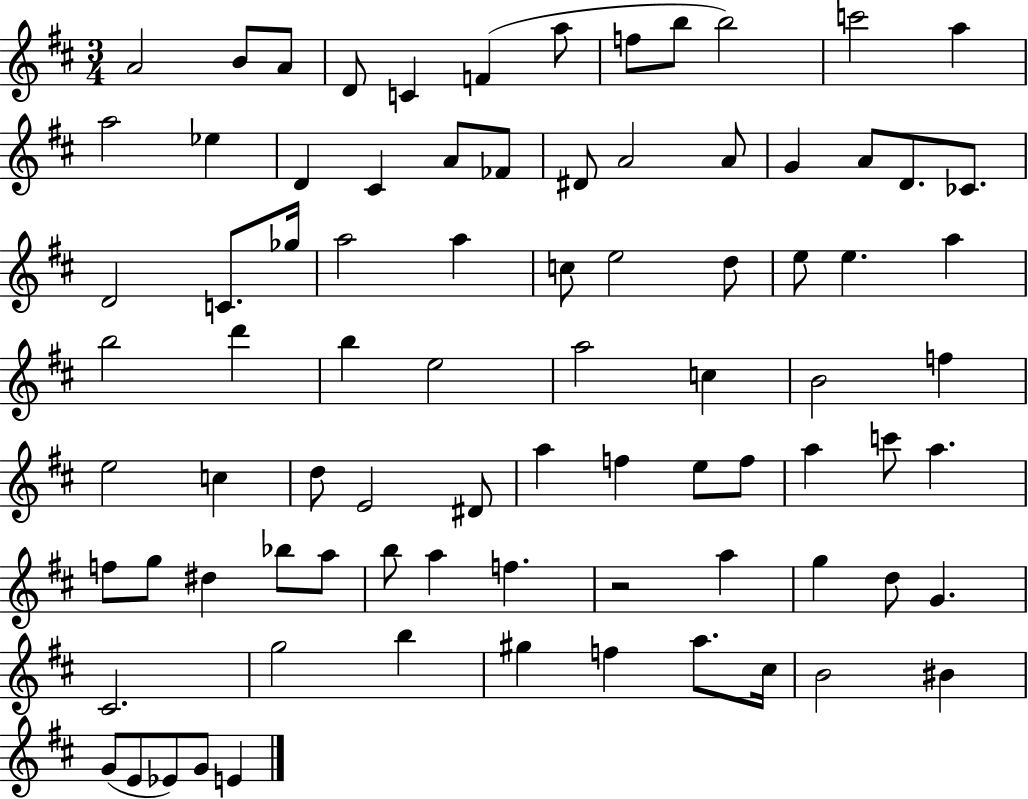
X:1
T:
M:3/4
L:1/8
K:D
A4 B A | D =C2 (=F2 a | =f b b4) | =c'4 a2 |
a4 _e2 | D2 C2 A _F | ^D A4 A | G2 A D3/2 _C3/2 |
D4 =C3/2 _g/2 | a4 a2 | =c e4 d | e e3 a2 |
b4 d'2 | b2 e4 | a4 =c2 | B4 =f2 |
e4 =c2 | d E4 ^D | a2 =f2 e =f | a2 =c' a3 |
=f g ^d2 _b a | b a2 =f3 | z4 a2 | g2 d G3 |
C6 | g4 b2 | ^g2 =f2 a3/2 c/2 | B4 ^B2 |
(G E _E) G =E2 |]